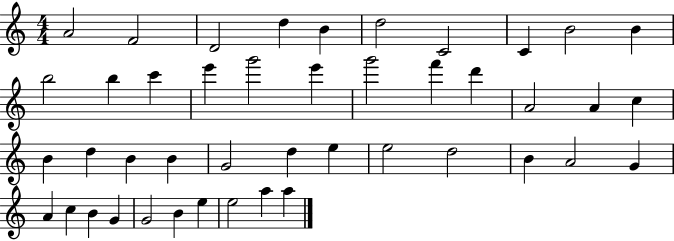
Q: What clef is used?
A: treble